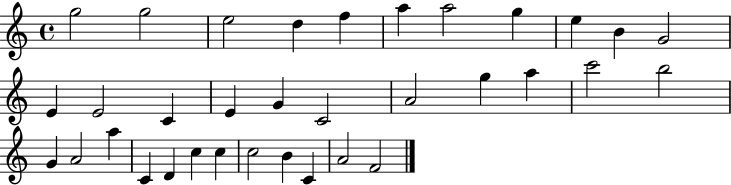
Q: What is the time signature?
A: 4/4